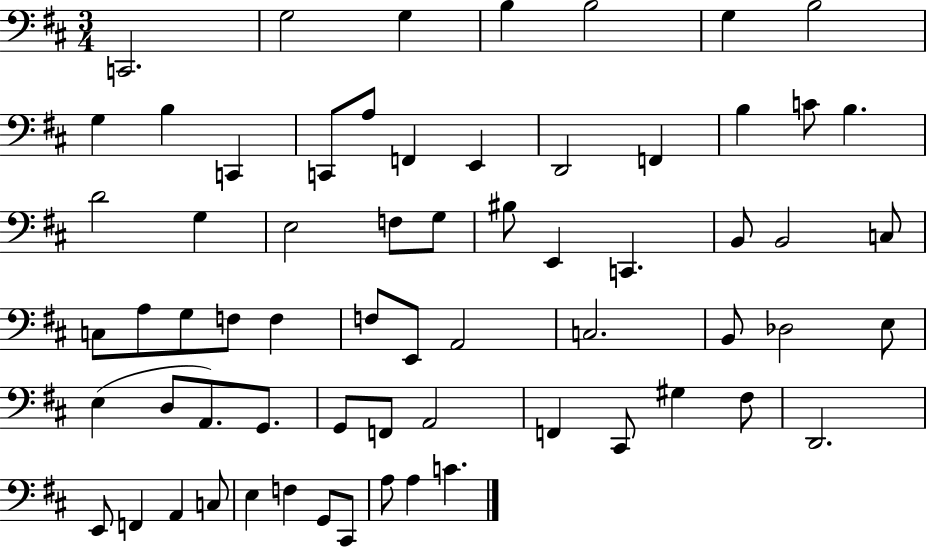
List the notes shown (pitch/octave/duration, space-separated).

C2/h. G3/h G3/q B3/q B3/h G3/q B3/h G3/q B3/q C2/q C2/e A3/e F2/q E2/q D2/h F2/q B3/q C4/e B3/q. D4/h G3/q E3/h F3/e G3/e B#3/e E2/q C2/q. B2/e B2/h C3/e C3/e A3/e G3/e F3/e F3/q F3/e E2/e A2/h C3/h. B2/e Db3/h E3/e E3/q D3/e A2/e. G2/e. G2/e F2/e A2/h F2/q C#2/e G#3/q F#3/e D2/h. E2/e F2/q A2/q C3/e E3/q F3/q G2/e C#2/e A3/e A3/q C4/q.